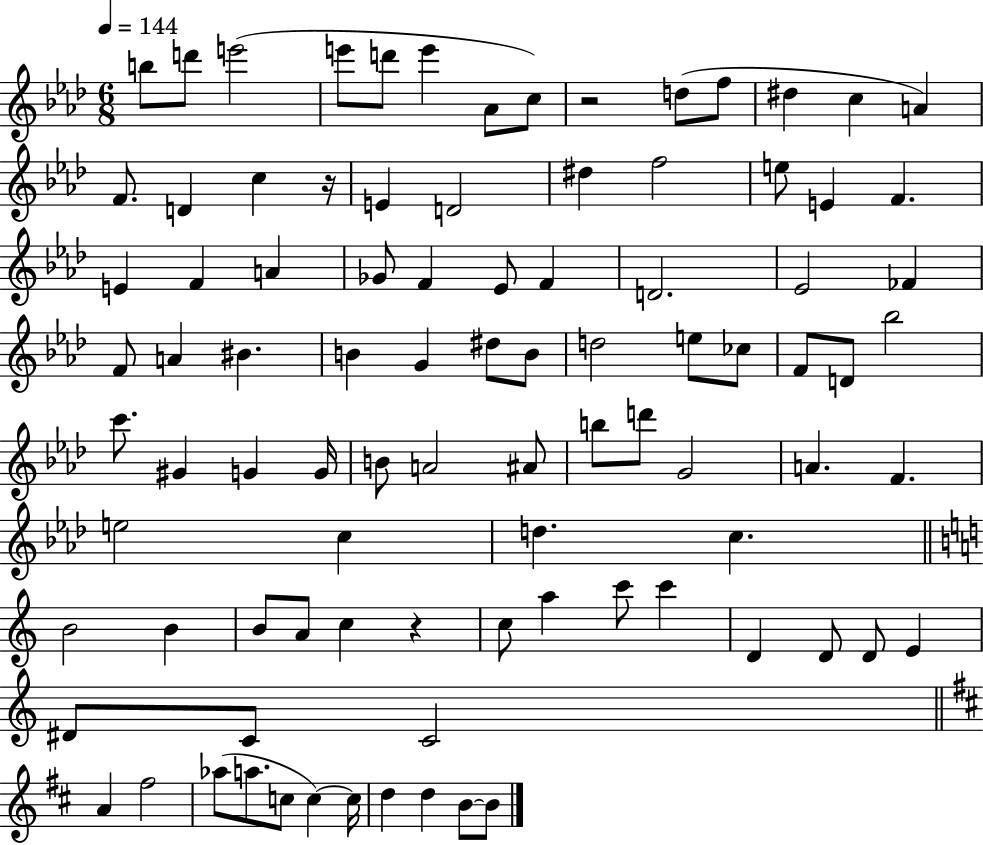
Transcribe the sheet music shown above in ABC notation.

X:1
T:
M:6/8
L:1/8
Q:1/4=144
K:Ab
=b =d' (=e'4 | =e' =d' =e'2 A c) | z4 (=d f | ^d2 c2 =A2) |
F3/2 =D2 c2 z/2 | =E2 =D4 | ^d2 f4 | =e =E2 F3 |
=E2 F2 =A2 | _G F2 E F2 | =D6 | E4 _F2 |
F =A2 ^B3 | =B2 G2 ^d =B | =d4 =e _c | F =D b4 |
c'3/2 ^G2 =G2 =G/2 | =B =A4 ^A | =b =d' G4 | =A3 F3 |
=e4 c2 | =d3 c3 ||
K:C
B4 B2 | B A c2 z2 | c a2 c' c'2 | D2 D D E2 |
^D C C4 ||
K:D
A2 f4 | (_a =a3/2 =c =c2-) =c/2 | d2 d2 B- B |]